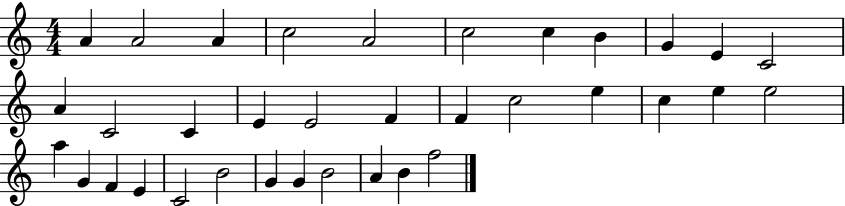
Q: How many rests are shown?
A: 0